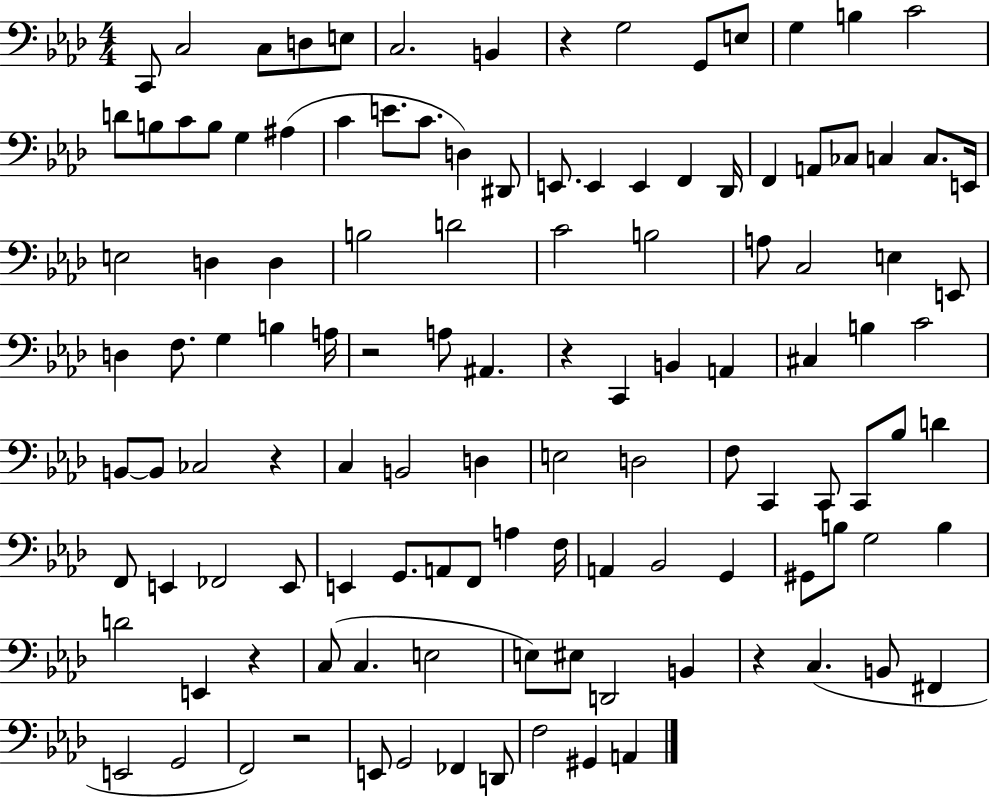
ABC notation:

X:1
T:
M:4/4
L:1/8
K:Ab clef=bass
C,, C,4 C, =D, =E, | C,6 =B,,2 | z2 G,4 G,, =E, | G,2 =B,2 C4 |
=D =B, C =B, G,2 (^A,2 | C2 =E3/2 C3/2 =D,2) ^D,, | =E,,3/2 =E,,2 =E,,2 F,,2 D,,/2 | F,,2 =A,, _C, =C,2 =C,3/2 =E,,/2 |
=E,4 =D,2 =D,2 | =B,4 =D4 | C4 =B,4 | =A, C,4 =E,2 =E,, |
=D,2 F,3/2 G,2 =B,2 =A,/2 | z4 =A, ^A,,3 | z2 C,,2 =B,,2 =A,,2 | ^C,2 =B,2 =C4 |
=B,,- =B,, _C,4 z2 | C,2 =B,,4 =D,2 | =E,4 =D,4 | F, C,,2 C,, C,, B, =D2 |
F,, =E,,2 _F,,4 =E,, | =E,,2 G,,3/2 =A,, F,, =A,2 F,/2 | =A,,2 B,,4 G,,2 | ^G,, =B, =G,4 =B,2 |
=D4 =E,,2 z2 | (C, C,3 =E,4 | =E,) ^E, =D,,4 =B,,2 | z2 (C,3 =B,, ^F,,2 |
=E,,4 G,,4 | F,,4) z4 | =E,, G,,4 _F,,2 =D,, | F,4 ^G,,2 =A,,2 |]